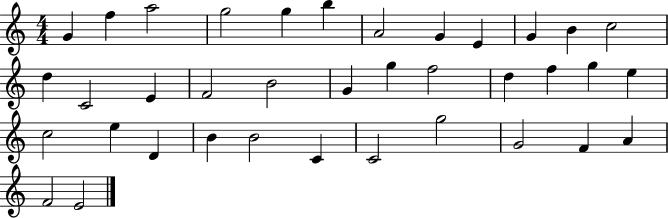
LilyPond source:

{
  \clef treble
  \numericTimeSignature
  \time 4/4
  \key c \major
  g'4 f''4 a''2 | g''2 g''4 b''4 | a'2 g'4 e'4 | g'4 b'4 c''2 | \break d''4 c'2 e'4 | f'2 b'2 | g'4 g''4 f''2 | d''4 f''4 g''4 e''4 | \break c''2 e''4 d'4 | b'4 b'2 c'4 | c'2 g''2 | g'2 f'4 a'4 | \break f'2 e'2 | \bar "|."
}